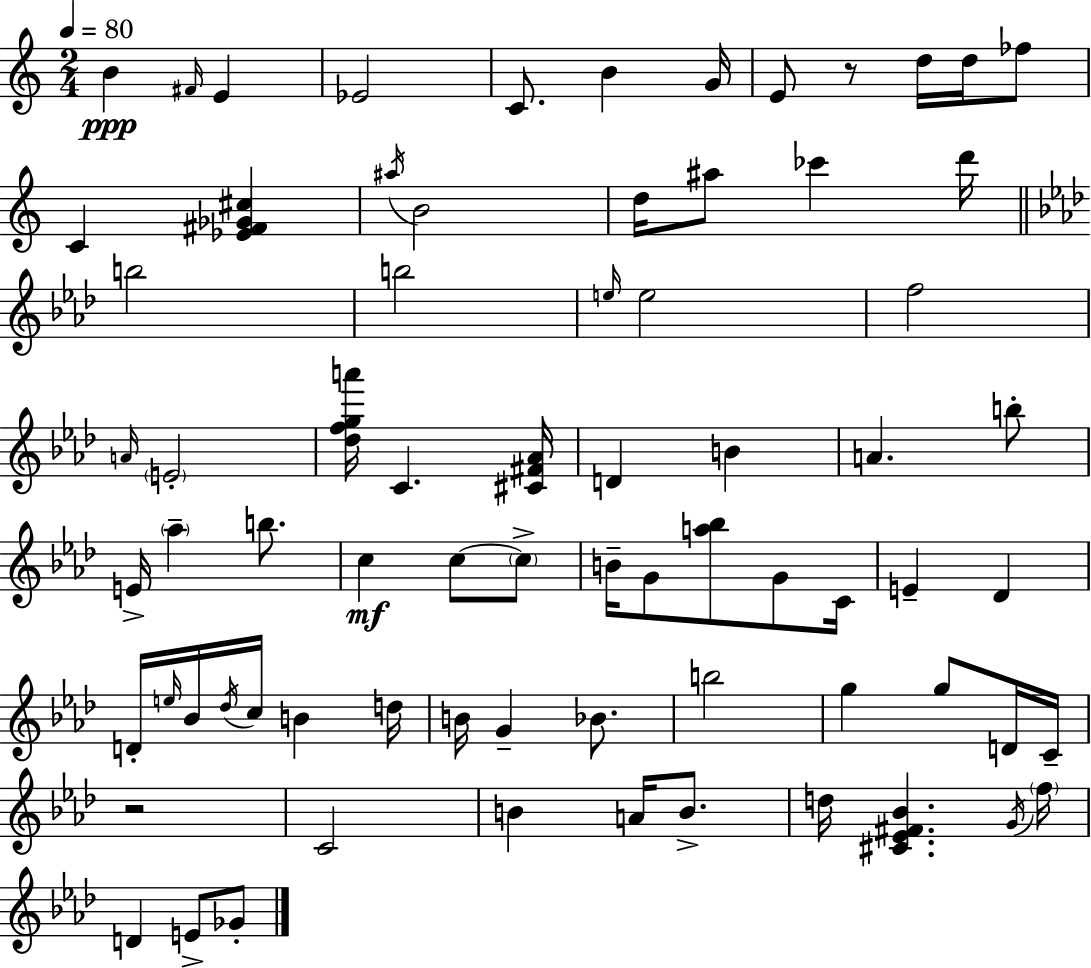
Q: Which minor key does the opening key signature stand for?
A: A minor